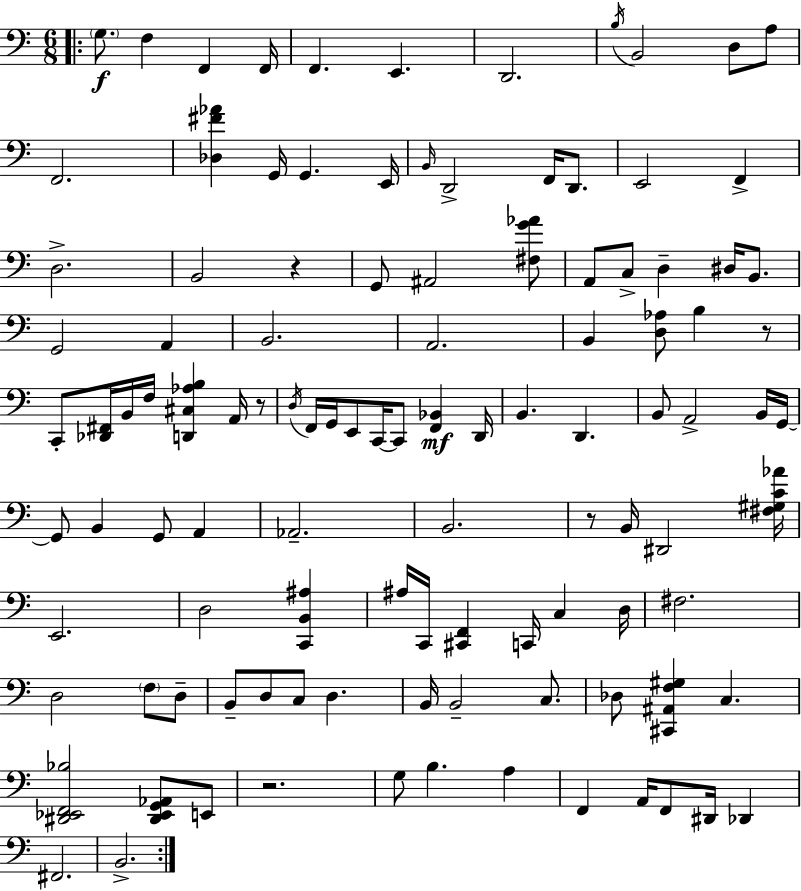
{
  \clef bass
  \numericTimeSignature
  \time 6/8
  \key a \minor
  \repeat volta 2 { \bar ".|:" \parenthesize g8.\f f4 f,4 f,16 | f,4. e,4. | d,2. | \acciaccatura { b16 } b,2 d8 a8 | \break f,2. | <des fis' aes'>4 g,16 g,4. e,16 | \grace { b,16 } d,2-> f,16 d,8. | e,2 f,4-> | \break d2.-> | b,2 r4 | g,8 ais,2 <fis g' aes'>8 | a,8 c8-> d4-- dis16 b,8. | \break g,2 a,4 | b,2. | a,2. | b,4 <d aes>8 b4 r8 | \break c,8-. <des, fis,>16 b,16 f16 <d, cis aes b>4 a,16 r8 | \acciaccatura { d16 } f,16 g,16 e,8 c,16~ c,8 <f, bes,>4\mf d,16 | b,4. d,4. | b,8 a,2-> b,16 g,16~ | \break g,8 b,4 g,8 a,4 | aes,2.-- | b,2. | r8 b,16 dis,2 <fis gis c' aes'>16 | \break e,2. | d2 <c, b, ais>4 | ais16 c,16 <cis, f,>4 c,16 c4 d16 | fis2. | \break d2 \parenthesize f8 d8-- | b,8-- d8 c8 d4. | b,16 b,2-- c8. | des8 <cis, ais, f gis>4 c4. | \break <dis, ees, f, bes>2 <dis, ees, g, aes,>8 e,8 | r2. | g8 b4. a4 | f,4 a,16 f,8 dis,16 des,4 | \break fis,2. | b,2.-> | }
}